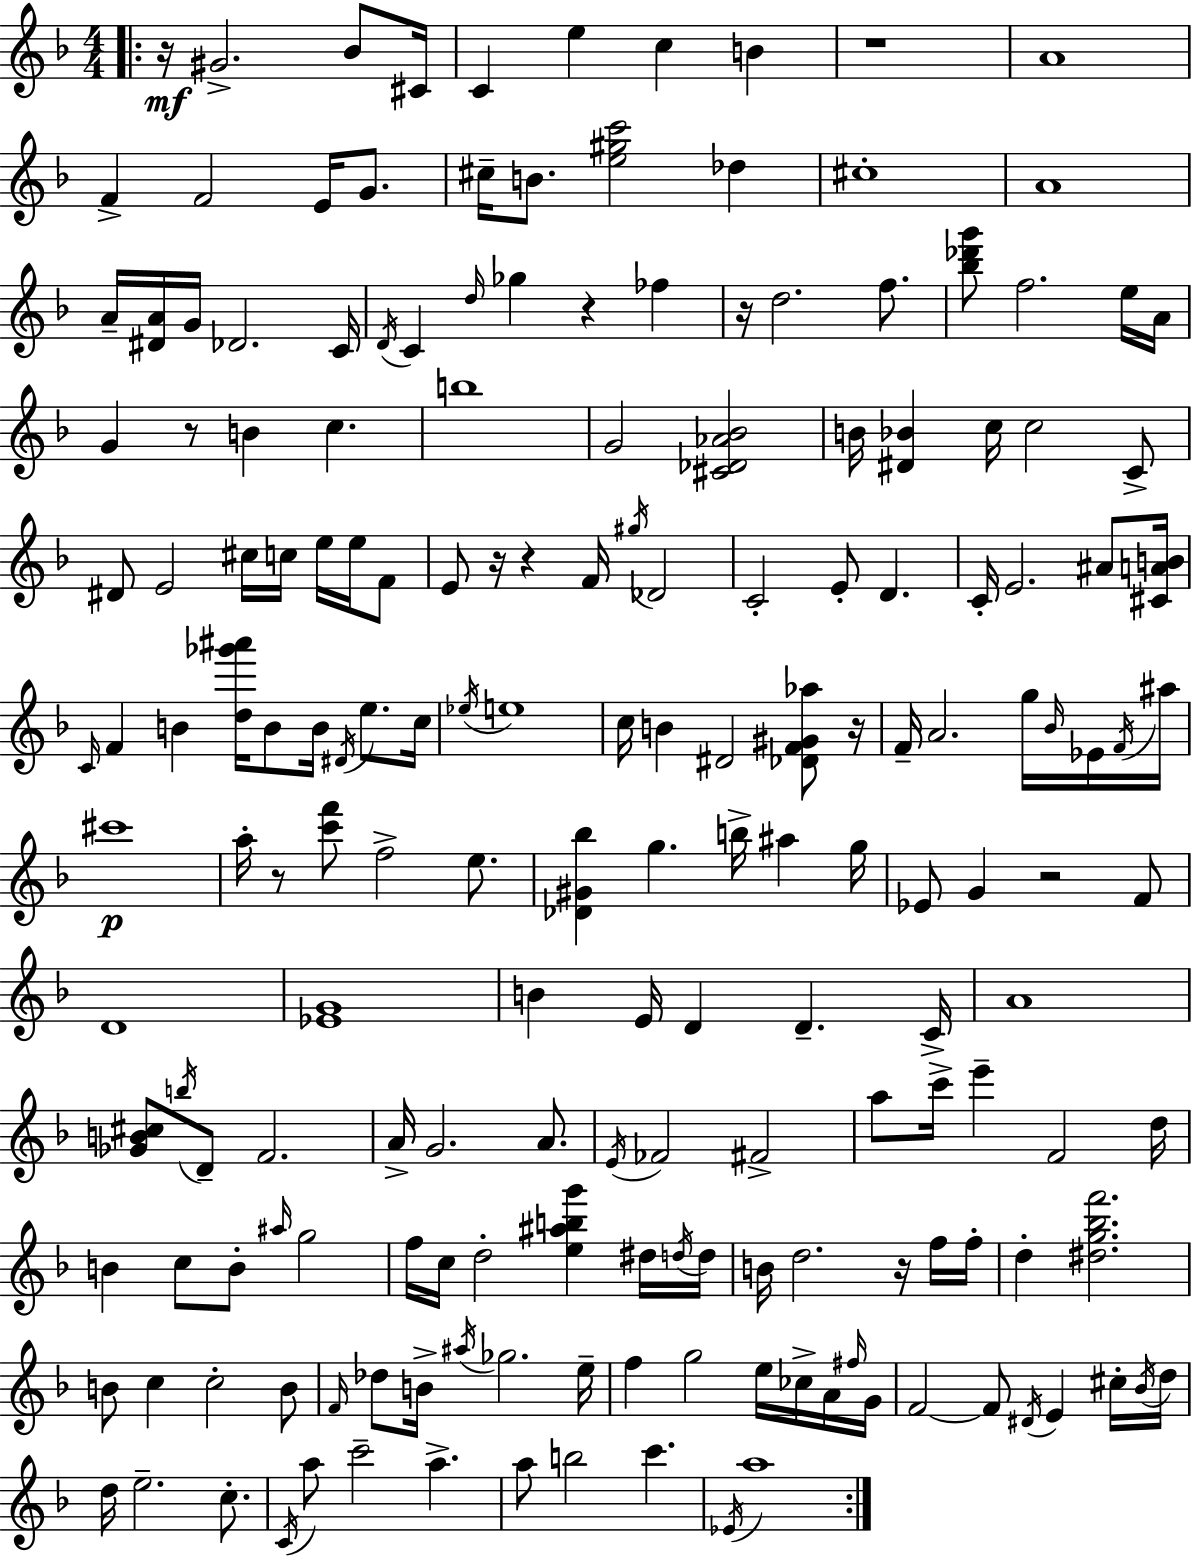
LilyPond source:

{
  \clef treble
  \numericTimeSignature
  \time 4/4
  \key d \minor
  \repeat volta 2 { \bar ".|:" r16\mf gis'2.-> bes'8 cis'16 | c'4 e''4 c''4 b'4 | r1 | a'1 | \break f'4-> f'2 e'16 g'8. | cis''16-- b'8. <e'' gis'' c'''>2 des''4 | cis''1-. | a'1 | \break a'16-- <dis' a'>16 g'16 des'2. c'16 | \acciaccatura { d'16 } c'4 \grace { d''16 } ges''4 r4 fes''4 | r16 d''2. f''8. | <bes'' des''' g'''>8 f''2. e''16 a'16 | \break g'4 r8 b'4 c''4. | b''1 | g'2 <cis' des' aes' bes'>2 | b'16 <dis' bes'>4 c''16 c''2 c'8-> | \break dis'8 e'2 cis''16 c''16 e''16 e''16 f'8 | e'8 r16 r4 f'16 \acciaccatura { gis''16 } des'2 | c'2-. e'8-. d'4. | c'16-. e'2. ais'8 <cis' a' b'>16 | \break \grace { c'16 } f'4 b'4 <d'' ges''' ais'''>16 b'8 b'16 \acciaccatura { dis'16 } e''8. c''16 | \acciaccatura { ees''16 } e''1 | c''16 b'4 dis'2 <des' f' gis' aes''>8 r16 | f'16-- a'2. g''16 \grace { bes'16 } ees'16 \acciaccatura { f'16 } ais''16 | \break cis'''1\p | a''16-. r8 <c''' f'''>8 f''2-> e''8. | <des' gis' bes''>4 g''4. b''16-> ais''4 g''16 | ees'8 g'4 r2 f'8 | \break d'1 | <ees' g'>1 | b'4 e'16 d'4 d'4.-- c'16-> | a'1 | \break <ges' b' cis''>8 \acciaccatura { b''16 } d'8-- f'2. | a'16-> g'2. a'8. | \acciaccatura { e'16 } fes'2 fis'2-> | a''8 c'''16-> e'''4-- f'2 d''16 | \break b'4 c''8 b'8-. \grace { ais''16 } g''2 | f''16 c''16 d''2-. <e'' ais'' b'' g'''>4 dis''16 \acciaccatura { d''16 } d''16 | b'16 d''2. r16 f''16 f''16-. | d''4-. <dis'' g'' bes'' f'''>2. | \break b'8 c''4 c''2-. b'8 | \grace { f'16 } des''8 b'16-> \acciaccatura { ais''16 } ges''2. e''16-- | f''4 g''2 e''16 ces''16-> a'16 \grace { fis''16 } g'16 | f'2~ f'8 \acciaccatura { dis'16 } e'4 cis''16-. \acciaccatura { bes'16 } d''16 | \break d''16 e''2.-- c''8.-. | \acciaccatura { c'16 } a''8 c'''2-- a''4.-> | a''8 b''2 c'''4. | \acciaccatura { ees'16 } a''1 | \break }
}